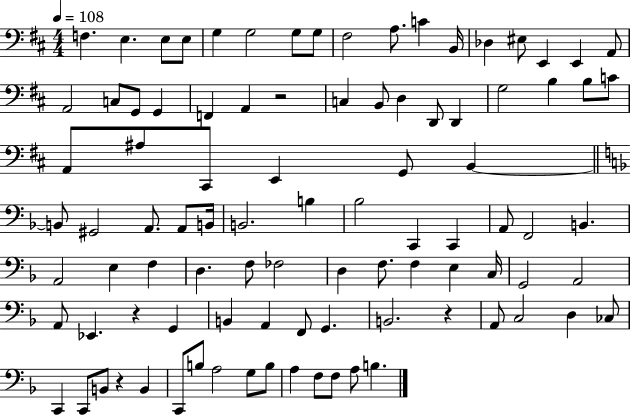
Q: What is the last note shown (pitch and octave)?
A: B3